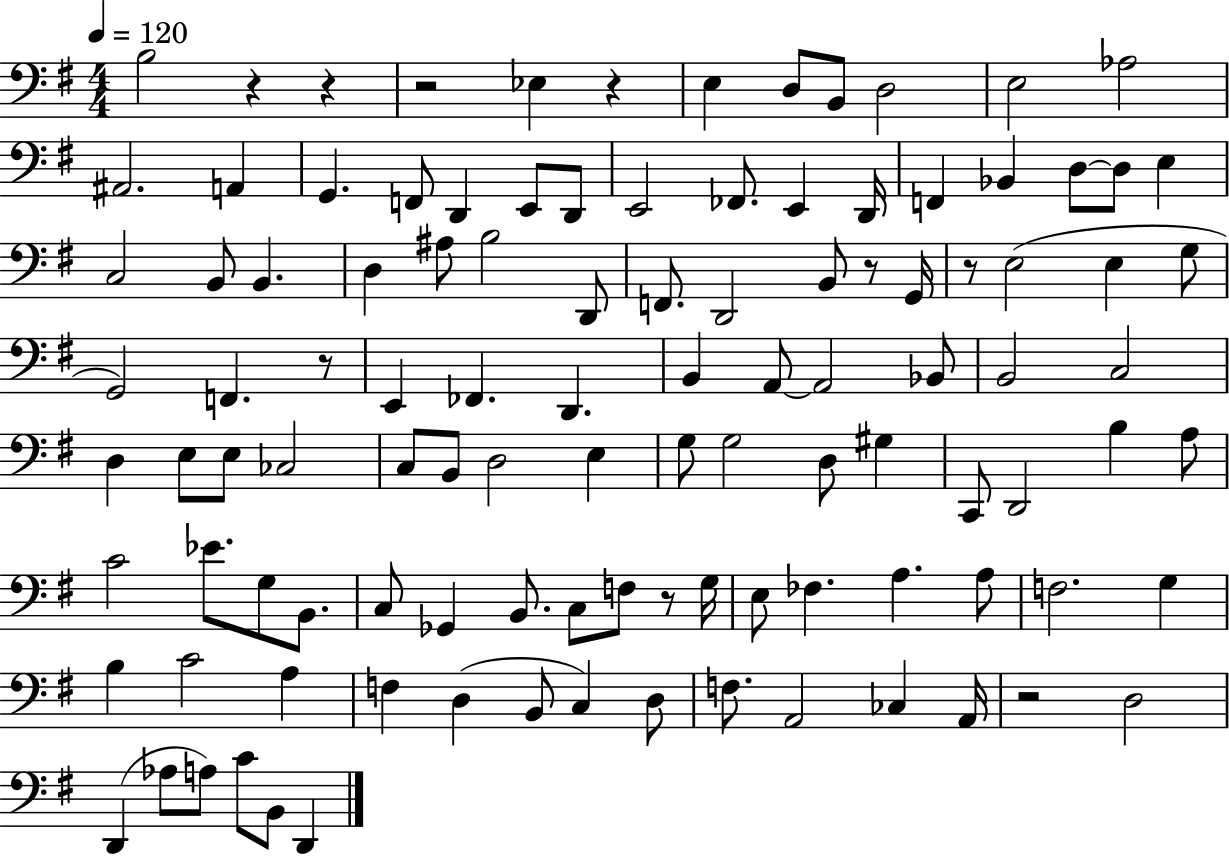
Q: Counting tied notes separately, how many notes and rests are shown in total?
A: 109